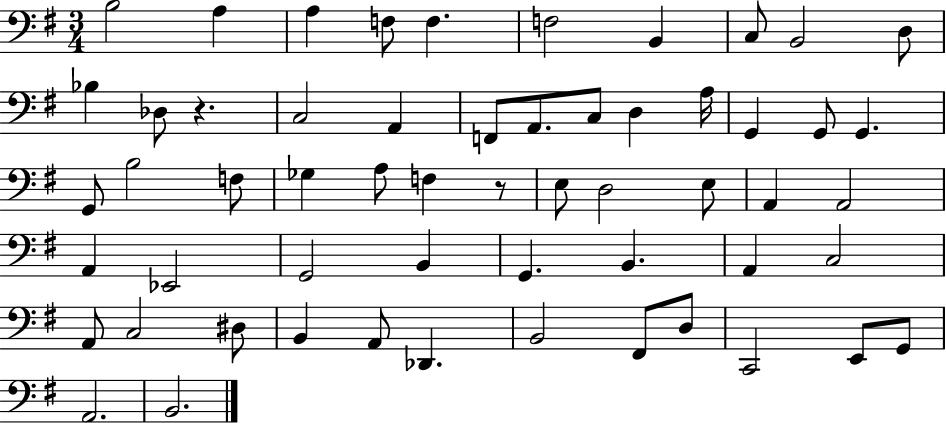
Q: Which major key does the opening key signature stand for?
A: G major